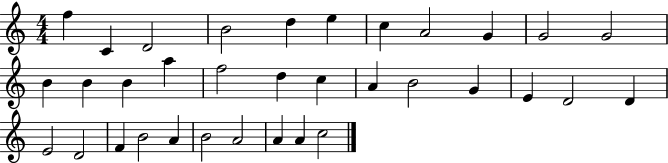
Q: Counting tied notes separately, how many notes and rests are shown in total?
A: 34